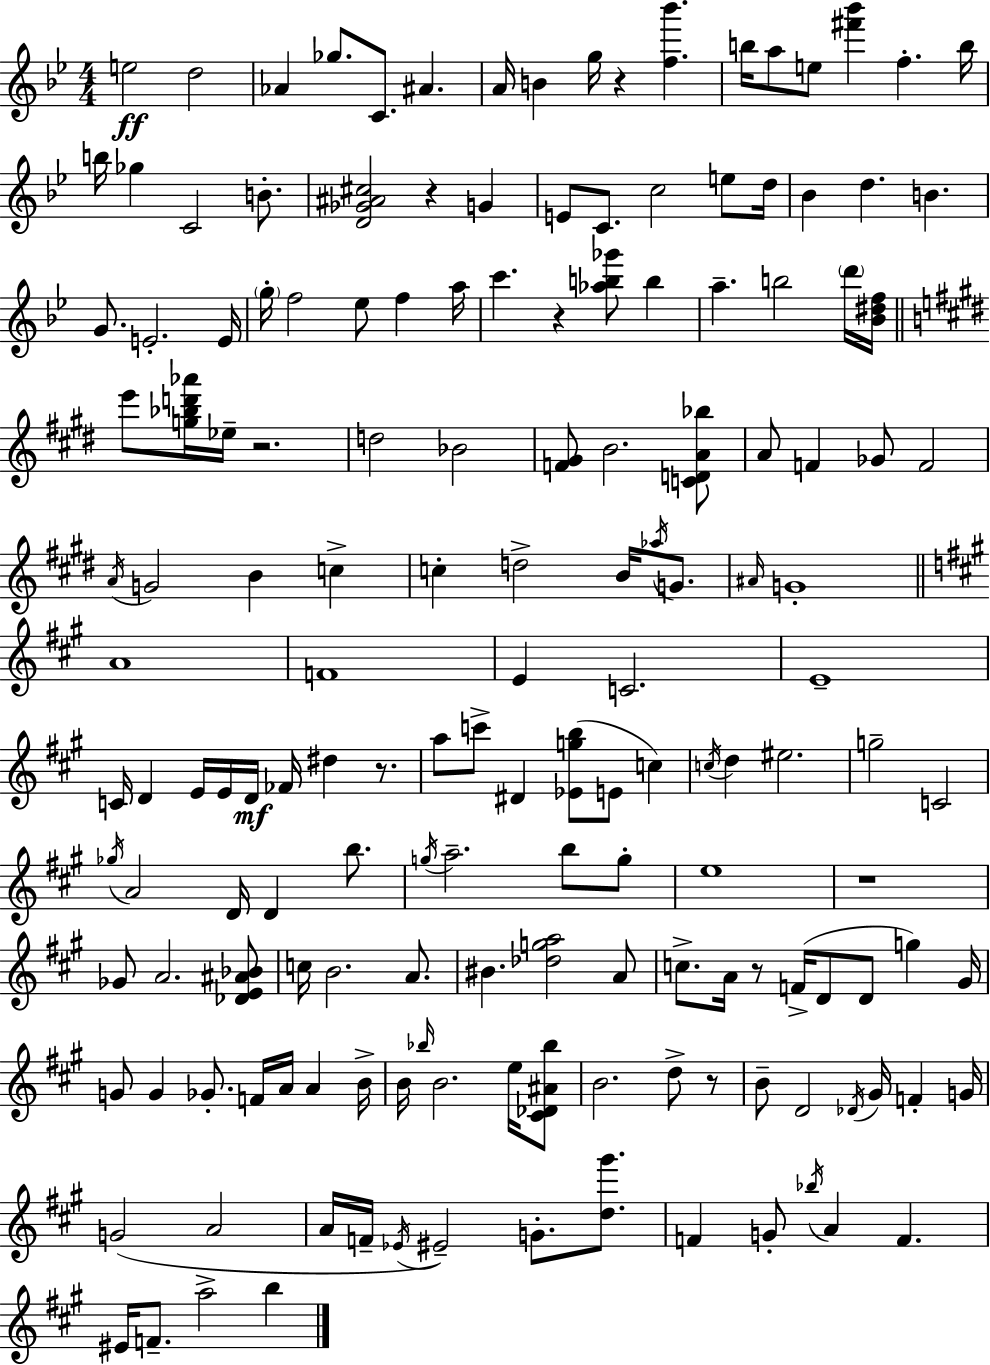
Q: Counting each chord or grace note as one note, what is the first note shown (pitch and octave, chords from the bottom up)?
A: E5